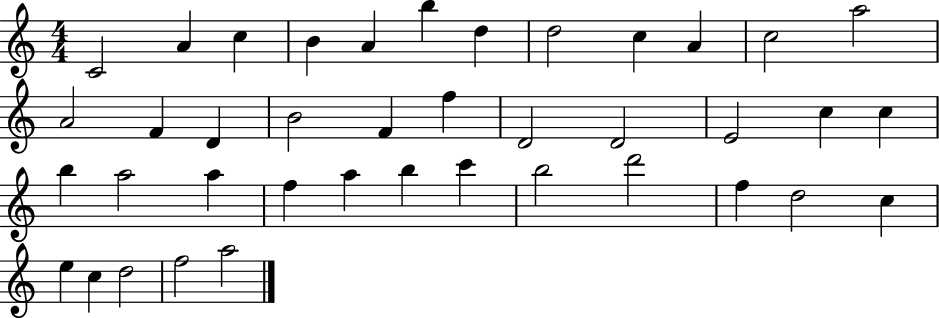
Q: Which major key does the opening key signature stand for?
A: C major